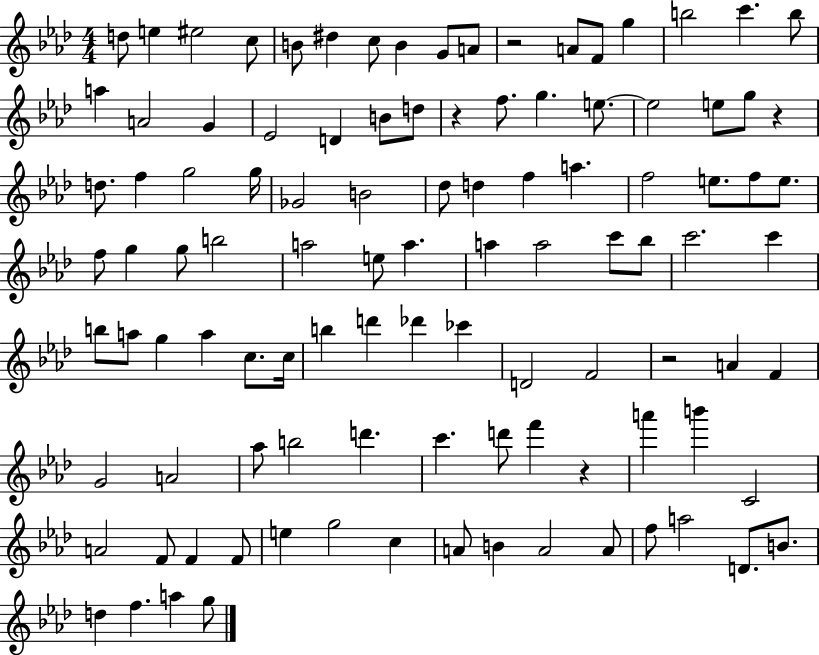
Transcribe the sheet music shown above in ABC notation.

X:1
T:
M:4/4
L:1/8
K:Ab
=d =e2 ^e4 c | =B ^d2 c =B2 G =A | z4 =A F g2 | =b4 c'3 =b |
=a2 =A4 G2 | E4 =D2 =B =d | z2 f3/2 g3 =e3/2- | =e4 =e g z2 |
=d3/2 f2 g4 g/2 | _G4 =B4 | d =d2 f2 =a3 | f4 =e3/2 f =e3/2 |
f g2 g =b4 | =a4 =e =a3 | =a2 =a4 c' b | c'6 c'2 |
=b =a g2 =a2 c3/2 c/2 | =b2 =d'2 _d'2 _c'2 | =D4 F4 | z4 =A2 F2 |
G4 =A4 | a =b4 =d'3 | c'3 =d' f'2 z2 | =a'2 =b'2 C4 |
=A4 F F2 F | =e2 g4 c2 | =A =B2 =A4 =A | f =a4 =D3/2 =B3/2 |
=d2 f3 =a2 g |]